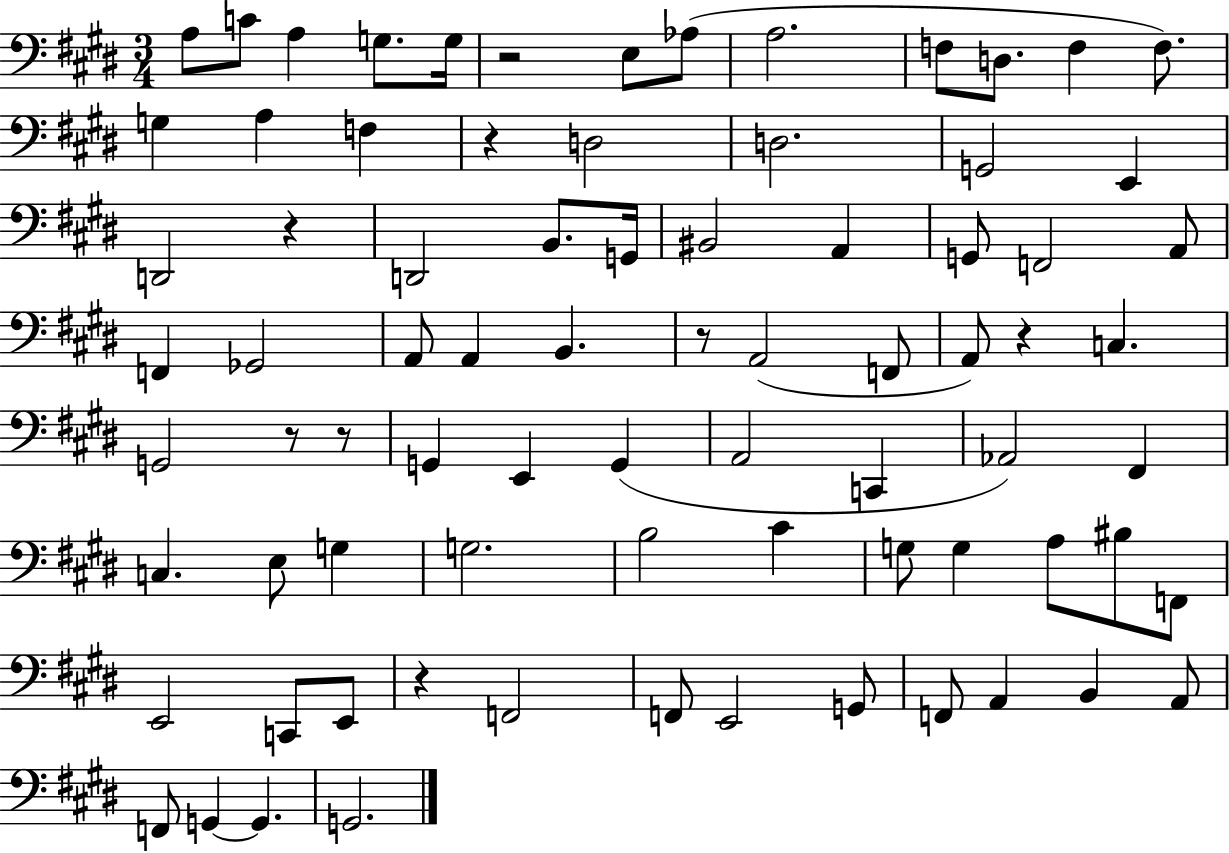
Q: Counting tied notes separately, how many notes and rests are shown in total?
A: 79